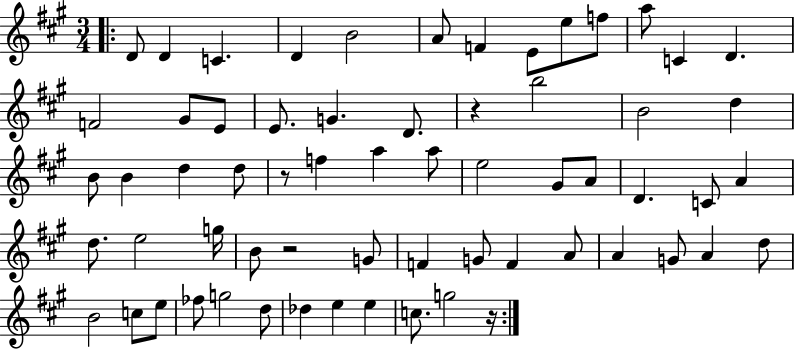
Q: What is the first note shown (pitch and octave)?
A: D4